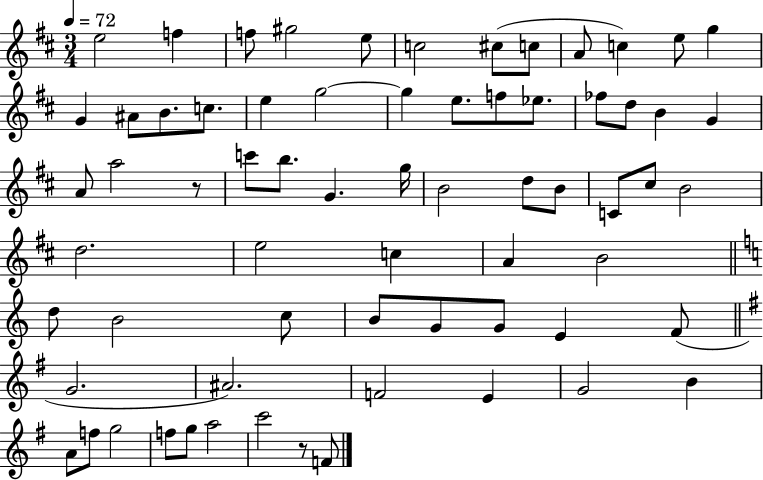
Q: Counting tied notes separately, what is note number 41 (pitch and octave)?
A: C5